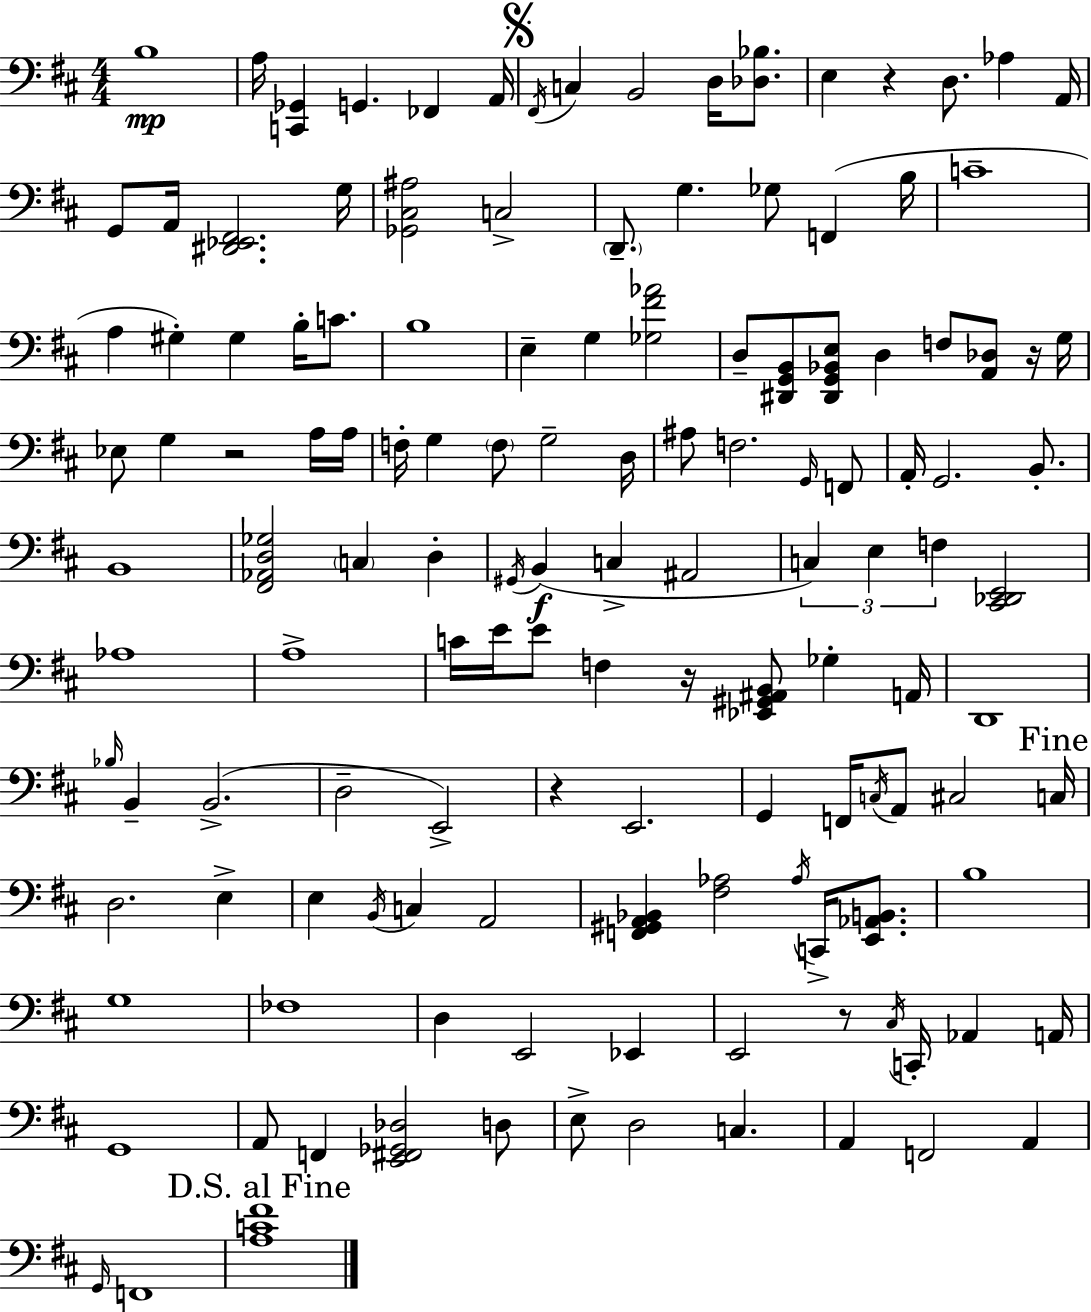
X:1
T:
M:4/4
L:1/8
K:D clef=bass
!mp!B,8 | A,/2 [=C,,_G,,]2 =G,,3 _F,,2 A,,/2 !segno!| {/F,,/2} =C,2 B,,4 D,/2 [_D,_B,]3/2 | E,2 z2 D,3/2 _A,2 =A,,/2 |
G,, A,,/2 [^D,,_E,,F,,]6 G,/2 | [_G,,C,^A,]4 !accent!=C,4 | !tenuto!D,,3/2 G,3 _G, (=F,,2 B,/2 | !tenuto!=C8 |
A,2 .^G,2) ^G,2 .B,/2 =C3/2 | B,8 | !tenuto!E,2 G,2 [_G,F_A]4 | !tenuto!D, [^D,,G,,B,,] [^D,,G,,_B,,E,] =D,2 =F, [A,,_D,] z/2 G,/2 |
_E, G,2 z4 A,/2 A,/2 | .=F,/2 G,2 =F, !tenuto!G,4 D,/2 | ^A, =F,6 {G,,/2} =F,, | .A,,/2 G,,6 .B,,3/2 |
B,,8 | [F,,_A,,D,_G,]4 =C,2 .D,2 | {/^G,,/2} (!f!B,,2 !accent!=C,2 ^A,,4 | (3=C,2) E,2 =F,2 [^C,,_D,,E,,]4 |
_A,8 | !accent!A,8 | =C/2 E/2 E =F,2 z/2 [_E,,^G,,^A,,B,,] ._G,2 =A,,/2 | D,,8 |
{_B,/2} !tenuto!=B,,2 (!accent!=B,,6 | !tenuto!D,4 !accent!E,,4) | z2 E,,6 | G,,2 =F,,/2 {/=C,/2} A,, ^C,4 =C,/2 "^Fine"|
D,6 !accent!E,2 | E,2 {/B,,/2} =C,2 A,,4 | [=F,,^G,,A,,_B,,]2 [^F,_A,]4 {/_A,/2} !accent!=C,,/2 [E,,_A,,=B,,]3/2 | B,8 |
G,8 | _F,8 | D,2 E,,4 _E,,2 | E,,4 z {/C,/2} .=C,,/2 _A,,2 =A,,/2 |
G,,8 | A,, =F,,2 [E,,^F,,_G,,_D,]4 =D, | !accent!E, D,4 =C,3 | A,,2 =F,,4 A,,2 |
{G,,/2} =F,,8 | [A,=CF]8 "^D.S. al Fine"|]